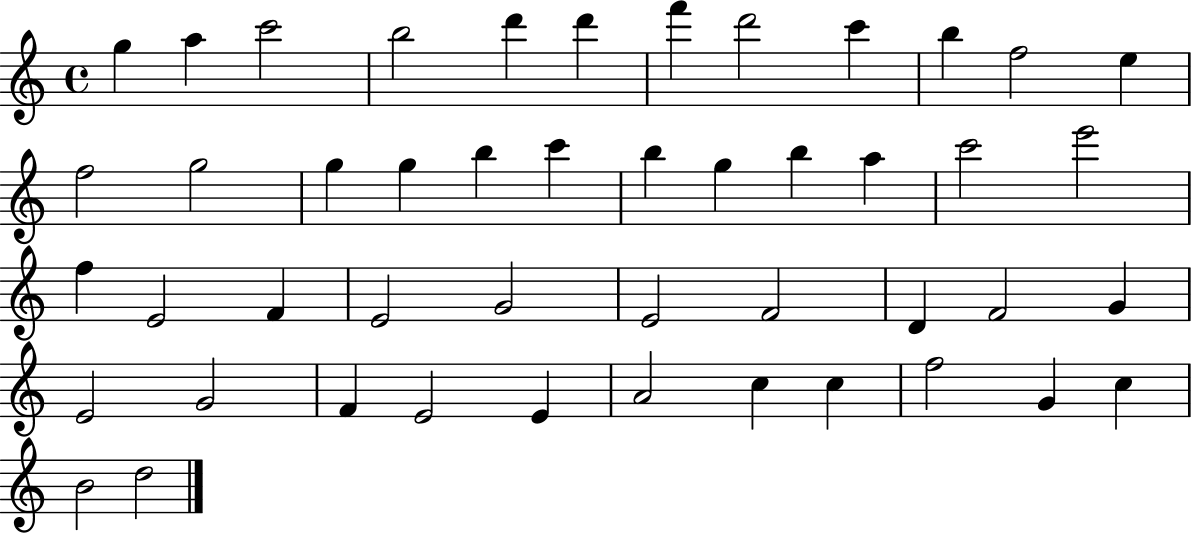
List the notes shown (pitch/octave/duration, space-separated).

G5/q A5/q C6/h B5/h D6/q D6/q F6/q D6/h C6/q B5/q F5/h E5/q F5/h G5/h G5/q G5/q B5/q C6/q B5/q G5/q B5/q A5/q C6/h E6/h F5/q E4/h F4/q E4/h G4/h E4/h F4/h D4/q F4/h G4/q E4/h G4/h F4/q E4/h E4/q A4/h C5/q C5/q F5/h G4/q C5/q B4/h D5/h